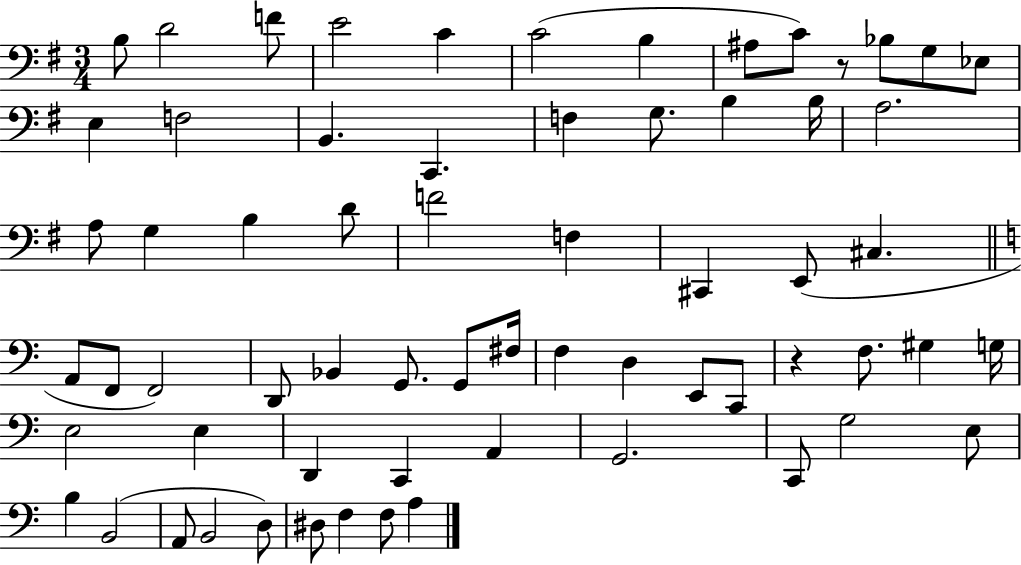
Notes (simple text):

B3/e D4/h F4/e E4/h C4/q C4/h B3/q A#3/e C4/e R/e Bb3/e G3/e Eb3/e E3/q F3/h B2/q. C2/q. F3/q G3/e. B3/q B3/s A3/h. A3/e G3/q B3/q D4/e F4/h F3/q C#2/q E2/e C#3/q. A2/e F2/e F2/h D2/e Bb2/q G2/e. G2/e F#3/s F3/q D3/q E2/e C2/e R/q F3/e. G#3/q G3/s E3/h E3/q D2/q C2/q A2/q G2/h. C2/e G3/h E3/e B3/q B2/h A2/e B2/h D3/e D#3/e F3/q F3/e A3/q